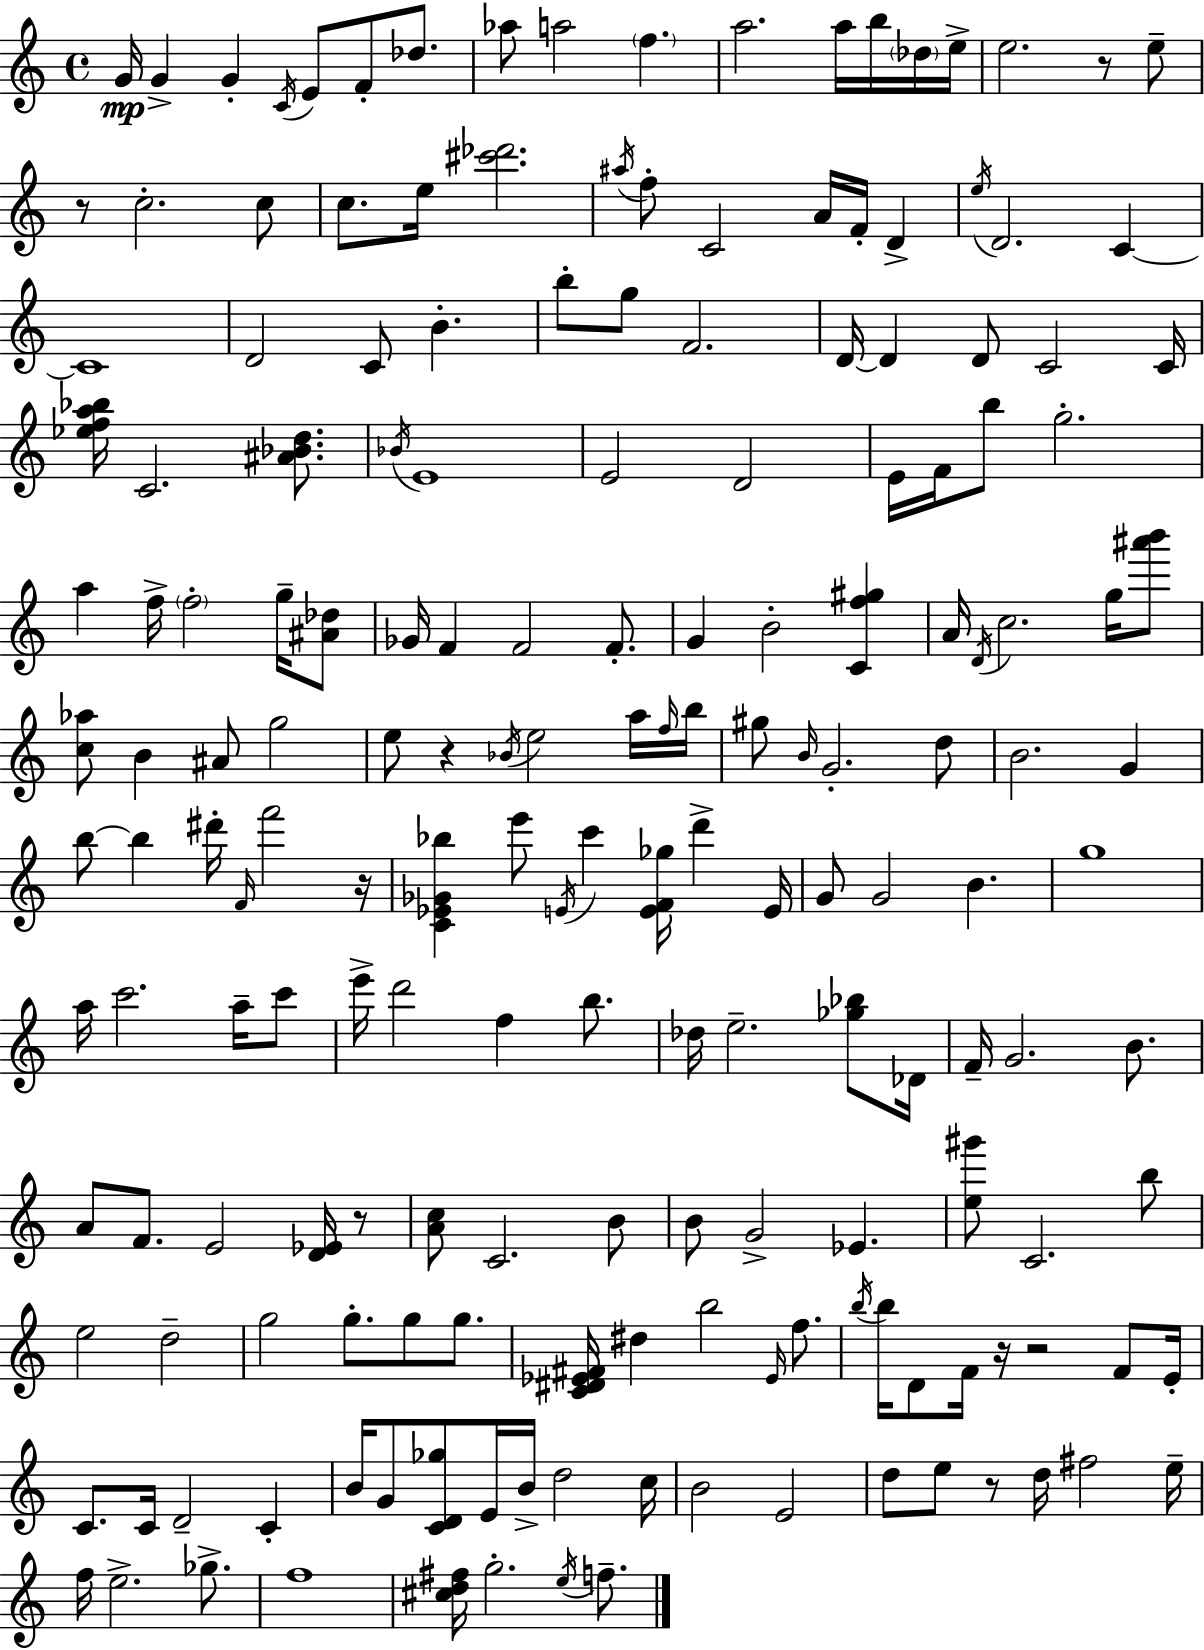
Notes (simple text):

G4/s G4/q G4/q {C4/s} E4/e F4/e Db5/e. Ab5/e A5/h F5/q. A5/h. A5/s B5/s Db5/s E5/s E5/h. R/e E5/e R/e C5/h. C5/e C5/e. E5/s [C#6,Db6]/h. {A#5/s} F5/e C4/h A4/s F4/s D4/q {E5/s} D4/h. C4/q C4/w D4/h C4/e B4/q. B5/e G5/e F4/h. D4/s D4/q D4/e C4/h C4/s [Eb5,F5,A5,Bb5]/s C4/h. [A#4,Bb4,D5]/e. {Bb4/s} E4/w E4/h D4/h E4/s F4/s B5/e G5/h. A5/q F5/s F5/h G5/s [A#4,Db5]/e Gb4/s F4/q F4/h F4/e. G4/q B4/h [C4,F5,G#5]/q A4/s {D4/s} C5/h. G5/s [A#6,B6]/e [C5,Ab5]/e B4/q A#4/e G5/h E5/e R/q {Bb4/s} E5/h A5/s {F5/s} B5/s G#5/e {B4/s} G4/h. D5/e B4/h. G4/q B5/e B5/q D#6/s {F4/s} F6/h R/s [C4,Eb4,Gb4,Bb5]/q E6/e {E4/s} C6/q [E4,F4,Gb5]/s D6/q E4/s G4/e G4/h B4/q. G5/w A5/s C6/h. A5/s C6/e E6/s D6/h F5/q B5/e. Db5/s E5/h. [Gb5,Bb5]/e Db4/s F4/s G4/h. B4/e. A4/e F4/e. E4/h [D4,Eb4]/s R/e [A4,C5]/e C4/h. B4/e B4/e G4/h Eb4/q. [E5,G#6]/e C4/h. B5/e E5/h D5/h G5/h G5/e. G5/e G5/e. [C4,D#4,Eb4,F#4]/s D#5/q B5/h {Eb4/s} F5/e. {B5/s} B5/s D4/e F4/s R/s R/h F4/e E4/s C4/e. C4/s D4/h C4/q B4/s G4/e [C4,D4,Gb5]/e E4/s B4/s D5/h C5/s B4/h E4/h D5/e E5/e R/e D5/s F#5/h E5/s F5/s E5/h. Gb5/e. F5/w [C#5,D5,F#5]/s G5/h. {E5/s} F5/e.